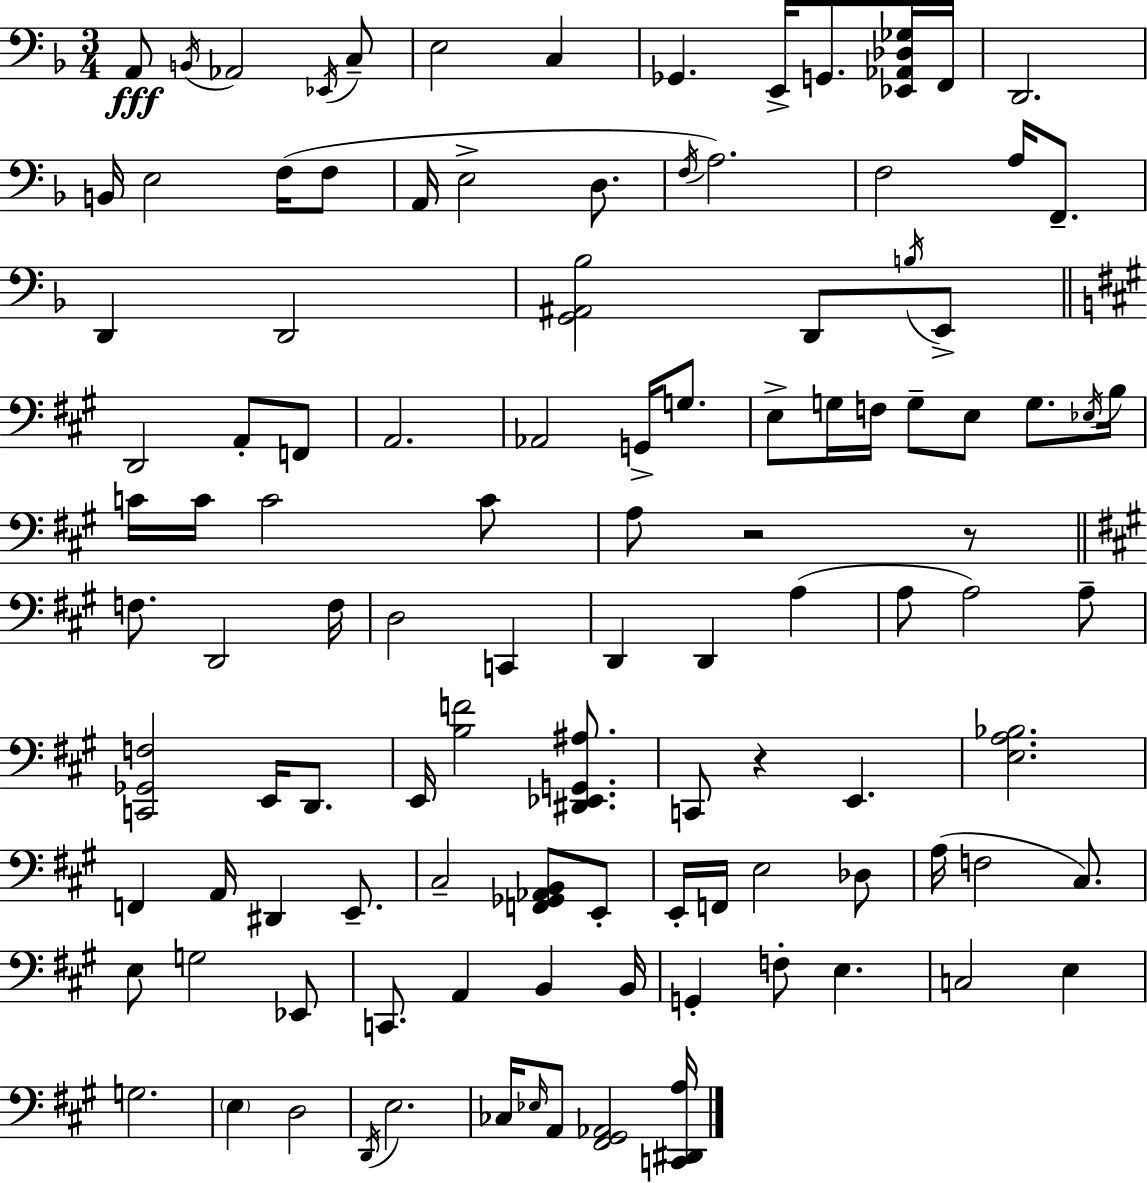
A2/e {B2/s} Ab2/h {Eb2/s} C3/e E3/h C3/q Gb2/q. E2/s G2/e. [Eb2,Ab2,Db3,Gb3]/s F2/s D2/h. B2/s E3/h F3/s F3/e A2/s E3/h D3/e. {F3/s} A3/h. F3/h A3/s F2/e. D2/q D2/h [G2,A#2,Bb3]/h D2/e {B3/s} E2/e D2/h A2/e F2/e A2/h. Ab2/h G2/s G3/e. E3/e G3/s F3/s G3/e E3/e G3/e. {Eb3/s} B3/s C4/s C4/s C4/h C4/e A3/e R/h R/e F3/e. D2/h F3/s D3/h C2/q D2/q D2/q A3/q A3/e A3/h A3/e [C2,Gb2,F3]/h E2/s D2/e. E2/s [B3,F4]/h [D#2,Eb2,G2,A#3]/e. C2/e R/q E2/q. [E3,A3,Bb3]/h. F2/q A2/s D#2/q E2/e. C#3/h [F2,Gb2,Ab2,B2]/e E2/e E2/s F2/s E3/h Db3/e A3/s F3/h C#3/e. E3/e G3/h Eb2/e C2/e. A2/q B2/q B2/s G2/q F3/e E3/q. C3/h E3/q G3/h. E3/q D3/h {D2/s} E3/h. Cb3/s {Eb3/s} A2/e [F#2,G#2,Ab2]/h [C2,D#2,A3]/s